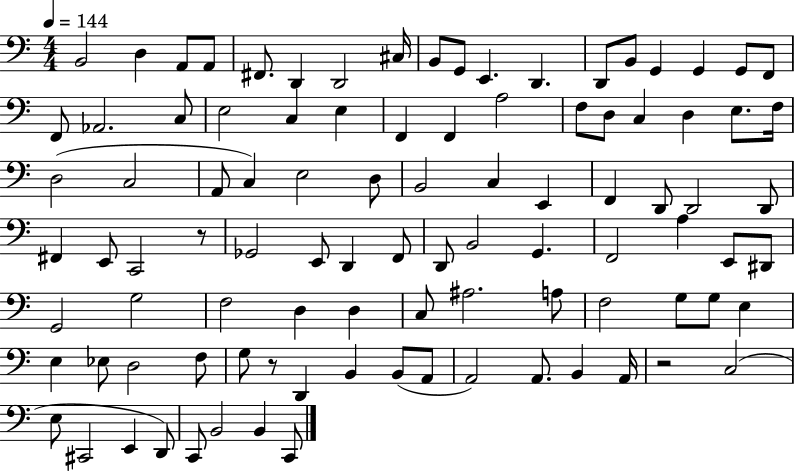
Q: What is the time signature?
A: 4/4